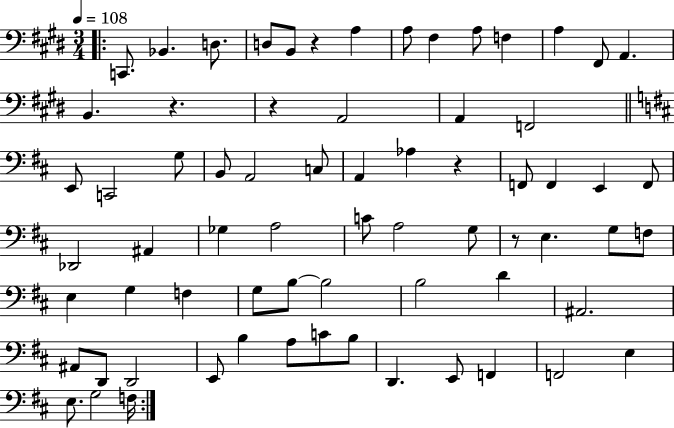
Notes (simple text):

C2/e. Bb2/q. D3/e. D3/e B2/e R/q A3/q A3/e F#3/q A3/e F3/q A3/q F#2/e A2/q. B2/q. R/q. R/q A2/h A2/q F2/h E2/e C2/h G3/e B2/e A2/h C3/e A2/q Ab3/q R/q F2/e F2/q E2/q F2/e Db2/h A#2/q Gb3/q A3/h C4/e A3/h G3/e R/e E3/q. G3/e F3/e E3/q G3/q F3/q G3/e B3/e B3/h B3/h D4/q A#2/h. A#2/e D2/e D2/h E2/e B3/q A3/e C4/e B3/e D2/q. E2/e F2/q F2/h E3/q E3/e. G3/h F3/s